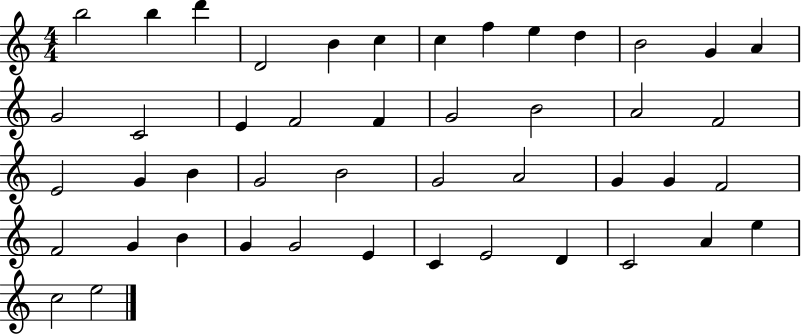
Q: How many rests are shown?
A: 0